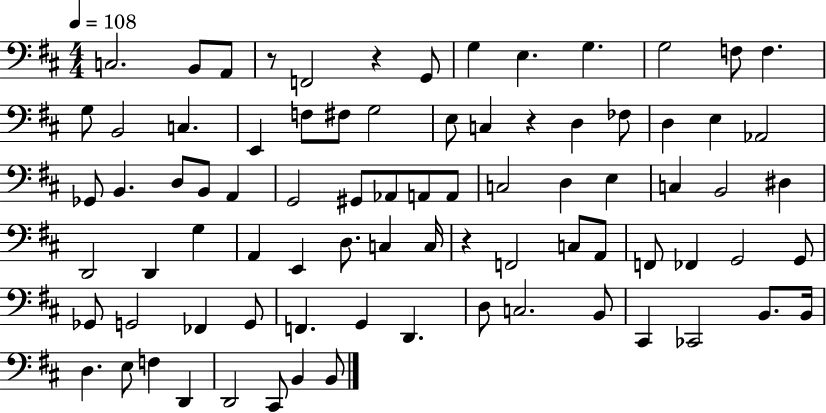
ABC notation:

X:1
T:
M:4/4
L:1/8
Q:1/4=108
K:D clef=bass
=C,6 B,, A,, | z =F,,4 z2 G,, | G,2 E,3 G,3 | G,4 =F, =F,3 |
G, B,,4 =C,3 | E,,2 =F, ^F, G,4 | E, =C,2 z2 D,2 _F, | D,2 E,2 _A,,4 |
_G,, B,,3 D, B,, A,,2 | G,,4 ^G,, _A,, =A,, =A,, | =C,4 D,2 E,2 | =C,2 B,,4 ^D,2 |
D,,4 D,,2 G,2 | A,,2 E,,2 D,3/2 =C,2 =C,/2 | z2 =F,,4 =C, A,, | =F,, _F,,2 G,,4 G,, |
_G,, =G,,4 _F,,2 =G,, | =F,,3 G,,2 D,,3 | D, =C,6 B,, | C,,2 _C,,4 B,,3/2 B,,/2 |
D,3 E, =F,2 D,,2 | D,,4 C,, B,,2 B,, |]